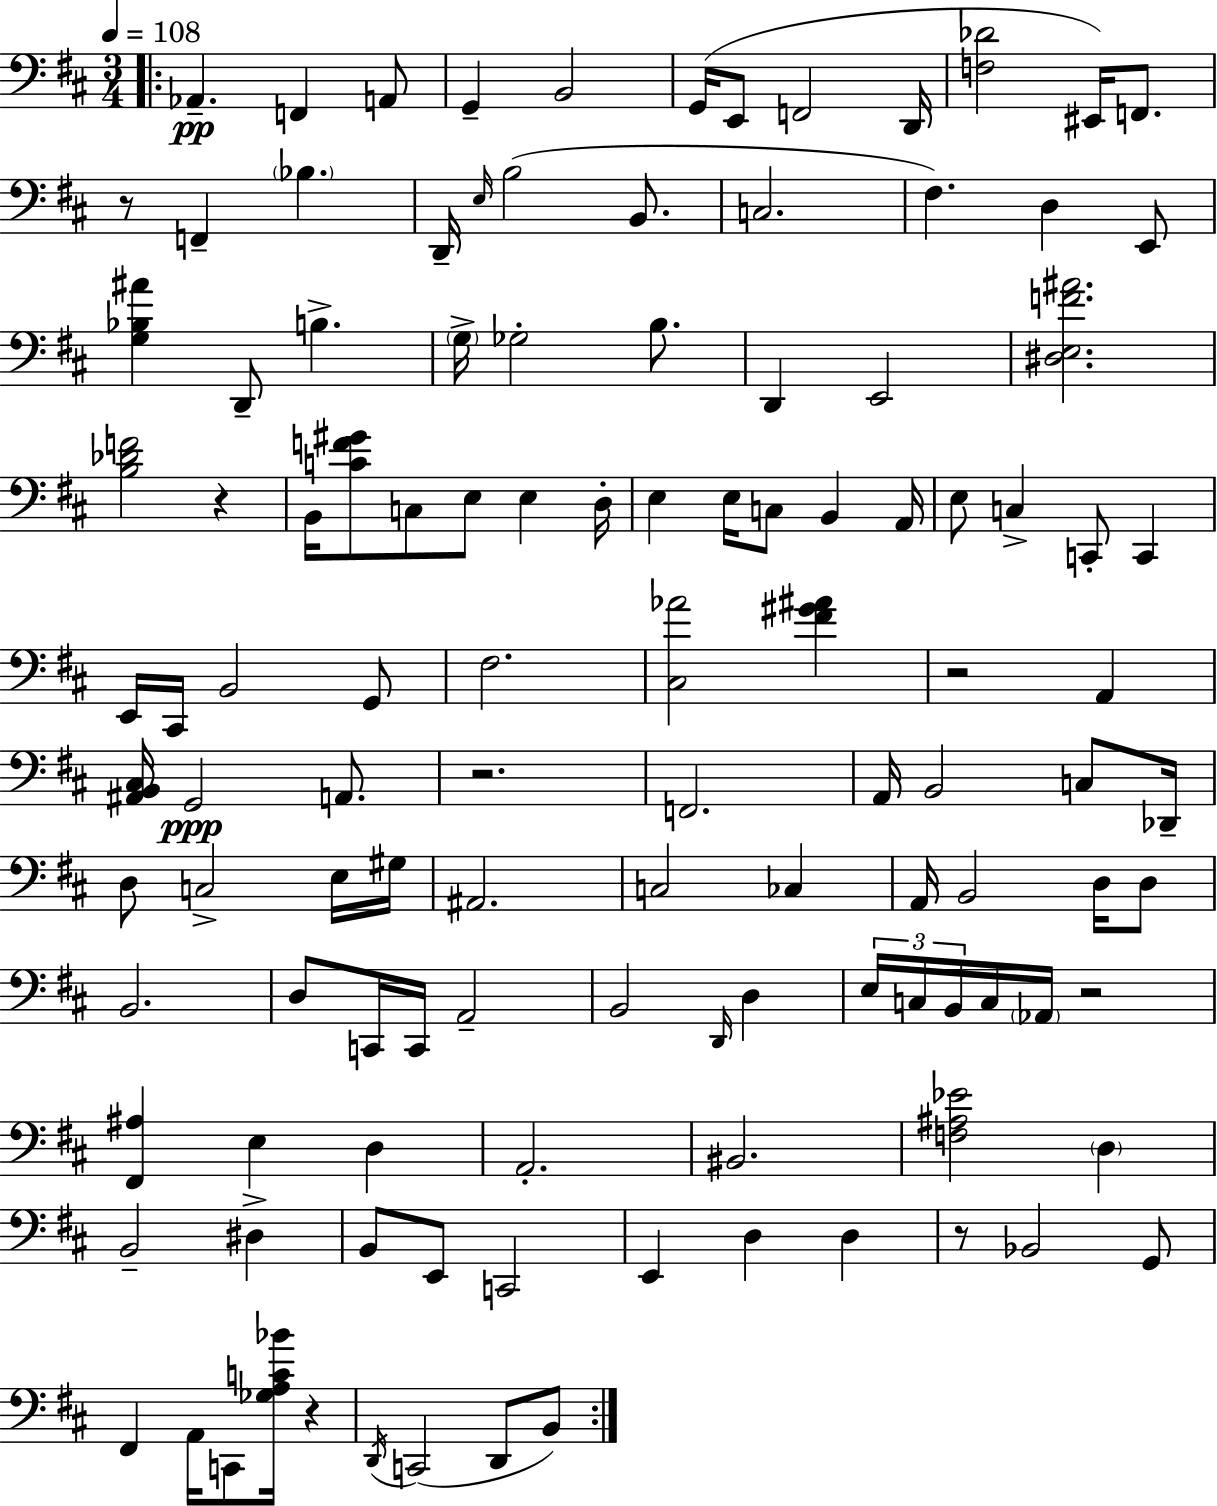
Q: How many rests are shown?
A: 7